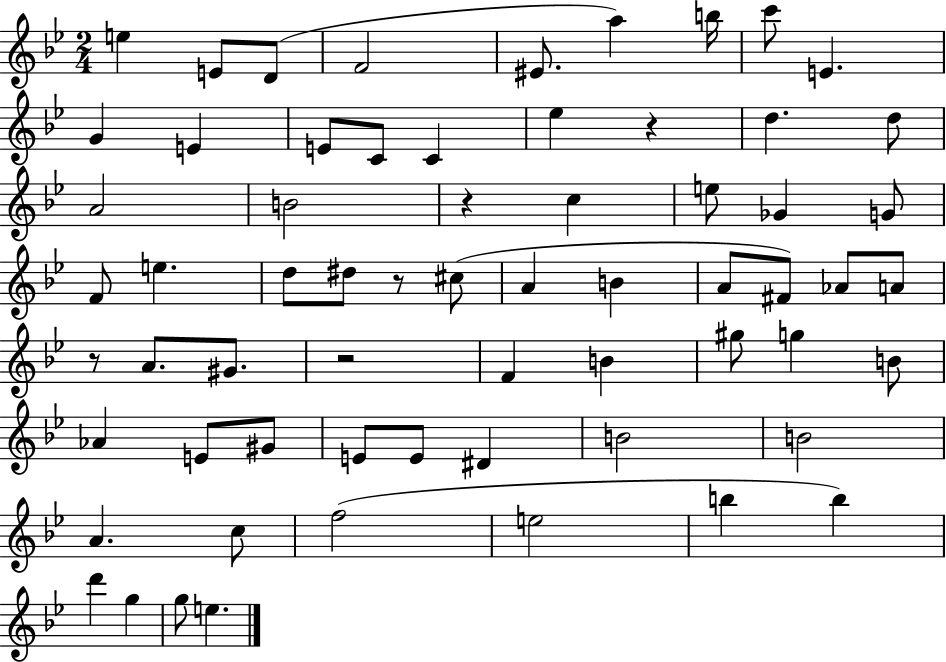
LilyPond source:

{
  \clef treble
  \numericTimeSignature
  \time 2/4
  \key bes \major
  e''4 e'8 d'8( | f'2 | eis'8. a''4) b''16 | c'''8 e'4. | \break g'4 e'4 | e'8 c'8 c'4 | ees''4 r4 | d''4. d''8 | \break a'2 | b'2 | r4 c''4 | e''8 ges'4 g'8 | \break f'8 e''4. | d''8 dis''8 r8 cis''8( | a'4 b'4 | a'8 fis'8) aes'8 a'8 | \break r8 a'8. gis'8. | r2 | f'4 b'4 | gis''8 g''4 b'8 | \break aes'4 e'8 gis'8 | e'8 e'8 dis'4 | b'2 | b'2 | \break a'4. c''8 | f''2( | e''2 | b''4 b''4) | \break d'''4 g''4 | g''8 e''4. | \bar "|."
}